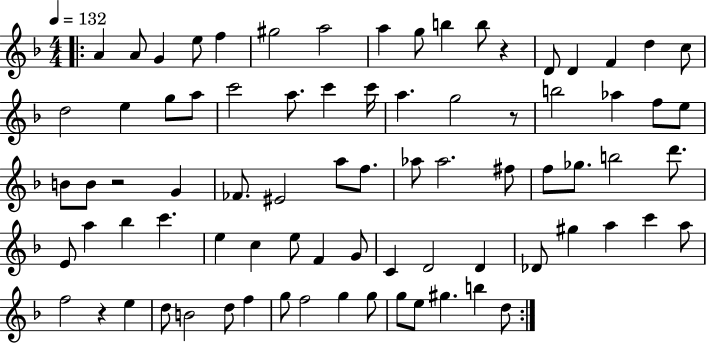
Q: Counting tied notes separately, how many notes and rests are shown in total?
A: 80